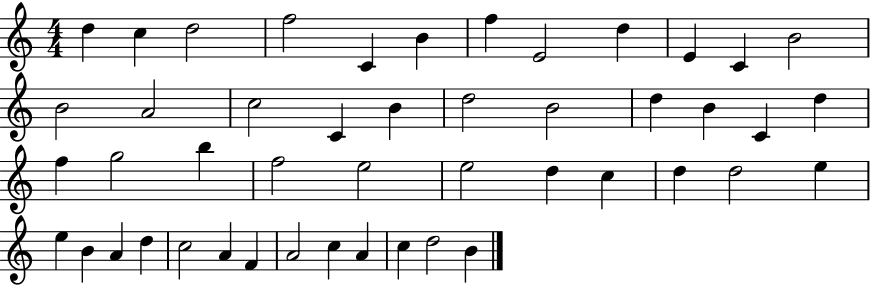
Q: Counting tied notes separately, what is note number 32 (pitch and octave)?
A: D5